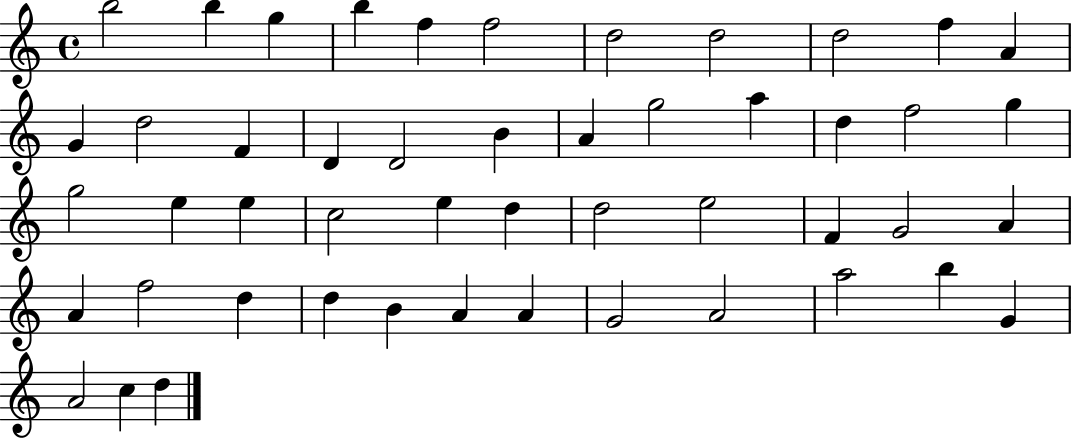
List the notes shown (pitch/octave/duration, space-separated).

B5/h B5/q G5/q B5/q F5/q F5/h D5/h D5/h D5/h F5/q A4/q G4/q D5/h F4/q D4/q D4/h B4/q A4/q G5/h A5/q D5/q F5/h G5/q G5/h E5/q E5/q C5/h E5/q D5/q D5/h E5/h F4/q G4/h A4/q A4/q F5/h D5/q D5/q B4/q A4/q A4/q G4/h A4/h A5/h B5/q G4/q A4/h C5/q D5/q